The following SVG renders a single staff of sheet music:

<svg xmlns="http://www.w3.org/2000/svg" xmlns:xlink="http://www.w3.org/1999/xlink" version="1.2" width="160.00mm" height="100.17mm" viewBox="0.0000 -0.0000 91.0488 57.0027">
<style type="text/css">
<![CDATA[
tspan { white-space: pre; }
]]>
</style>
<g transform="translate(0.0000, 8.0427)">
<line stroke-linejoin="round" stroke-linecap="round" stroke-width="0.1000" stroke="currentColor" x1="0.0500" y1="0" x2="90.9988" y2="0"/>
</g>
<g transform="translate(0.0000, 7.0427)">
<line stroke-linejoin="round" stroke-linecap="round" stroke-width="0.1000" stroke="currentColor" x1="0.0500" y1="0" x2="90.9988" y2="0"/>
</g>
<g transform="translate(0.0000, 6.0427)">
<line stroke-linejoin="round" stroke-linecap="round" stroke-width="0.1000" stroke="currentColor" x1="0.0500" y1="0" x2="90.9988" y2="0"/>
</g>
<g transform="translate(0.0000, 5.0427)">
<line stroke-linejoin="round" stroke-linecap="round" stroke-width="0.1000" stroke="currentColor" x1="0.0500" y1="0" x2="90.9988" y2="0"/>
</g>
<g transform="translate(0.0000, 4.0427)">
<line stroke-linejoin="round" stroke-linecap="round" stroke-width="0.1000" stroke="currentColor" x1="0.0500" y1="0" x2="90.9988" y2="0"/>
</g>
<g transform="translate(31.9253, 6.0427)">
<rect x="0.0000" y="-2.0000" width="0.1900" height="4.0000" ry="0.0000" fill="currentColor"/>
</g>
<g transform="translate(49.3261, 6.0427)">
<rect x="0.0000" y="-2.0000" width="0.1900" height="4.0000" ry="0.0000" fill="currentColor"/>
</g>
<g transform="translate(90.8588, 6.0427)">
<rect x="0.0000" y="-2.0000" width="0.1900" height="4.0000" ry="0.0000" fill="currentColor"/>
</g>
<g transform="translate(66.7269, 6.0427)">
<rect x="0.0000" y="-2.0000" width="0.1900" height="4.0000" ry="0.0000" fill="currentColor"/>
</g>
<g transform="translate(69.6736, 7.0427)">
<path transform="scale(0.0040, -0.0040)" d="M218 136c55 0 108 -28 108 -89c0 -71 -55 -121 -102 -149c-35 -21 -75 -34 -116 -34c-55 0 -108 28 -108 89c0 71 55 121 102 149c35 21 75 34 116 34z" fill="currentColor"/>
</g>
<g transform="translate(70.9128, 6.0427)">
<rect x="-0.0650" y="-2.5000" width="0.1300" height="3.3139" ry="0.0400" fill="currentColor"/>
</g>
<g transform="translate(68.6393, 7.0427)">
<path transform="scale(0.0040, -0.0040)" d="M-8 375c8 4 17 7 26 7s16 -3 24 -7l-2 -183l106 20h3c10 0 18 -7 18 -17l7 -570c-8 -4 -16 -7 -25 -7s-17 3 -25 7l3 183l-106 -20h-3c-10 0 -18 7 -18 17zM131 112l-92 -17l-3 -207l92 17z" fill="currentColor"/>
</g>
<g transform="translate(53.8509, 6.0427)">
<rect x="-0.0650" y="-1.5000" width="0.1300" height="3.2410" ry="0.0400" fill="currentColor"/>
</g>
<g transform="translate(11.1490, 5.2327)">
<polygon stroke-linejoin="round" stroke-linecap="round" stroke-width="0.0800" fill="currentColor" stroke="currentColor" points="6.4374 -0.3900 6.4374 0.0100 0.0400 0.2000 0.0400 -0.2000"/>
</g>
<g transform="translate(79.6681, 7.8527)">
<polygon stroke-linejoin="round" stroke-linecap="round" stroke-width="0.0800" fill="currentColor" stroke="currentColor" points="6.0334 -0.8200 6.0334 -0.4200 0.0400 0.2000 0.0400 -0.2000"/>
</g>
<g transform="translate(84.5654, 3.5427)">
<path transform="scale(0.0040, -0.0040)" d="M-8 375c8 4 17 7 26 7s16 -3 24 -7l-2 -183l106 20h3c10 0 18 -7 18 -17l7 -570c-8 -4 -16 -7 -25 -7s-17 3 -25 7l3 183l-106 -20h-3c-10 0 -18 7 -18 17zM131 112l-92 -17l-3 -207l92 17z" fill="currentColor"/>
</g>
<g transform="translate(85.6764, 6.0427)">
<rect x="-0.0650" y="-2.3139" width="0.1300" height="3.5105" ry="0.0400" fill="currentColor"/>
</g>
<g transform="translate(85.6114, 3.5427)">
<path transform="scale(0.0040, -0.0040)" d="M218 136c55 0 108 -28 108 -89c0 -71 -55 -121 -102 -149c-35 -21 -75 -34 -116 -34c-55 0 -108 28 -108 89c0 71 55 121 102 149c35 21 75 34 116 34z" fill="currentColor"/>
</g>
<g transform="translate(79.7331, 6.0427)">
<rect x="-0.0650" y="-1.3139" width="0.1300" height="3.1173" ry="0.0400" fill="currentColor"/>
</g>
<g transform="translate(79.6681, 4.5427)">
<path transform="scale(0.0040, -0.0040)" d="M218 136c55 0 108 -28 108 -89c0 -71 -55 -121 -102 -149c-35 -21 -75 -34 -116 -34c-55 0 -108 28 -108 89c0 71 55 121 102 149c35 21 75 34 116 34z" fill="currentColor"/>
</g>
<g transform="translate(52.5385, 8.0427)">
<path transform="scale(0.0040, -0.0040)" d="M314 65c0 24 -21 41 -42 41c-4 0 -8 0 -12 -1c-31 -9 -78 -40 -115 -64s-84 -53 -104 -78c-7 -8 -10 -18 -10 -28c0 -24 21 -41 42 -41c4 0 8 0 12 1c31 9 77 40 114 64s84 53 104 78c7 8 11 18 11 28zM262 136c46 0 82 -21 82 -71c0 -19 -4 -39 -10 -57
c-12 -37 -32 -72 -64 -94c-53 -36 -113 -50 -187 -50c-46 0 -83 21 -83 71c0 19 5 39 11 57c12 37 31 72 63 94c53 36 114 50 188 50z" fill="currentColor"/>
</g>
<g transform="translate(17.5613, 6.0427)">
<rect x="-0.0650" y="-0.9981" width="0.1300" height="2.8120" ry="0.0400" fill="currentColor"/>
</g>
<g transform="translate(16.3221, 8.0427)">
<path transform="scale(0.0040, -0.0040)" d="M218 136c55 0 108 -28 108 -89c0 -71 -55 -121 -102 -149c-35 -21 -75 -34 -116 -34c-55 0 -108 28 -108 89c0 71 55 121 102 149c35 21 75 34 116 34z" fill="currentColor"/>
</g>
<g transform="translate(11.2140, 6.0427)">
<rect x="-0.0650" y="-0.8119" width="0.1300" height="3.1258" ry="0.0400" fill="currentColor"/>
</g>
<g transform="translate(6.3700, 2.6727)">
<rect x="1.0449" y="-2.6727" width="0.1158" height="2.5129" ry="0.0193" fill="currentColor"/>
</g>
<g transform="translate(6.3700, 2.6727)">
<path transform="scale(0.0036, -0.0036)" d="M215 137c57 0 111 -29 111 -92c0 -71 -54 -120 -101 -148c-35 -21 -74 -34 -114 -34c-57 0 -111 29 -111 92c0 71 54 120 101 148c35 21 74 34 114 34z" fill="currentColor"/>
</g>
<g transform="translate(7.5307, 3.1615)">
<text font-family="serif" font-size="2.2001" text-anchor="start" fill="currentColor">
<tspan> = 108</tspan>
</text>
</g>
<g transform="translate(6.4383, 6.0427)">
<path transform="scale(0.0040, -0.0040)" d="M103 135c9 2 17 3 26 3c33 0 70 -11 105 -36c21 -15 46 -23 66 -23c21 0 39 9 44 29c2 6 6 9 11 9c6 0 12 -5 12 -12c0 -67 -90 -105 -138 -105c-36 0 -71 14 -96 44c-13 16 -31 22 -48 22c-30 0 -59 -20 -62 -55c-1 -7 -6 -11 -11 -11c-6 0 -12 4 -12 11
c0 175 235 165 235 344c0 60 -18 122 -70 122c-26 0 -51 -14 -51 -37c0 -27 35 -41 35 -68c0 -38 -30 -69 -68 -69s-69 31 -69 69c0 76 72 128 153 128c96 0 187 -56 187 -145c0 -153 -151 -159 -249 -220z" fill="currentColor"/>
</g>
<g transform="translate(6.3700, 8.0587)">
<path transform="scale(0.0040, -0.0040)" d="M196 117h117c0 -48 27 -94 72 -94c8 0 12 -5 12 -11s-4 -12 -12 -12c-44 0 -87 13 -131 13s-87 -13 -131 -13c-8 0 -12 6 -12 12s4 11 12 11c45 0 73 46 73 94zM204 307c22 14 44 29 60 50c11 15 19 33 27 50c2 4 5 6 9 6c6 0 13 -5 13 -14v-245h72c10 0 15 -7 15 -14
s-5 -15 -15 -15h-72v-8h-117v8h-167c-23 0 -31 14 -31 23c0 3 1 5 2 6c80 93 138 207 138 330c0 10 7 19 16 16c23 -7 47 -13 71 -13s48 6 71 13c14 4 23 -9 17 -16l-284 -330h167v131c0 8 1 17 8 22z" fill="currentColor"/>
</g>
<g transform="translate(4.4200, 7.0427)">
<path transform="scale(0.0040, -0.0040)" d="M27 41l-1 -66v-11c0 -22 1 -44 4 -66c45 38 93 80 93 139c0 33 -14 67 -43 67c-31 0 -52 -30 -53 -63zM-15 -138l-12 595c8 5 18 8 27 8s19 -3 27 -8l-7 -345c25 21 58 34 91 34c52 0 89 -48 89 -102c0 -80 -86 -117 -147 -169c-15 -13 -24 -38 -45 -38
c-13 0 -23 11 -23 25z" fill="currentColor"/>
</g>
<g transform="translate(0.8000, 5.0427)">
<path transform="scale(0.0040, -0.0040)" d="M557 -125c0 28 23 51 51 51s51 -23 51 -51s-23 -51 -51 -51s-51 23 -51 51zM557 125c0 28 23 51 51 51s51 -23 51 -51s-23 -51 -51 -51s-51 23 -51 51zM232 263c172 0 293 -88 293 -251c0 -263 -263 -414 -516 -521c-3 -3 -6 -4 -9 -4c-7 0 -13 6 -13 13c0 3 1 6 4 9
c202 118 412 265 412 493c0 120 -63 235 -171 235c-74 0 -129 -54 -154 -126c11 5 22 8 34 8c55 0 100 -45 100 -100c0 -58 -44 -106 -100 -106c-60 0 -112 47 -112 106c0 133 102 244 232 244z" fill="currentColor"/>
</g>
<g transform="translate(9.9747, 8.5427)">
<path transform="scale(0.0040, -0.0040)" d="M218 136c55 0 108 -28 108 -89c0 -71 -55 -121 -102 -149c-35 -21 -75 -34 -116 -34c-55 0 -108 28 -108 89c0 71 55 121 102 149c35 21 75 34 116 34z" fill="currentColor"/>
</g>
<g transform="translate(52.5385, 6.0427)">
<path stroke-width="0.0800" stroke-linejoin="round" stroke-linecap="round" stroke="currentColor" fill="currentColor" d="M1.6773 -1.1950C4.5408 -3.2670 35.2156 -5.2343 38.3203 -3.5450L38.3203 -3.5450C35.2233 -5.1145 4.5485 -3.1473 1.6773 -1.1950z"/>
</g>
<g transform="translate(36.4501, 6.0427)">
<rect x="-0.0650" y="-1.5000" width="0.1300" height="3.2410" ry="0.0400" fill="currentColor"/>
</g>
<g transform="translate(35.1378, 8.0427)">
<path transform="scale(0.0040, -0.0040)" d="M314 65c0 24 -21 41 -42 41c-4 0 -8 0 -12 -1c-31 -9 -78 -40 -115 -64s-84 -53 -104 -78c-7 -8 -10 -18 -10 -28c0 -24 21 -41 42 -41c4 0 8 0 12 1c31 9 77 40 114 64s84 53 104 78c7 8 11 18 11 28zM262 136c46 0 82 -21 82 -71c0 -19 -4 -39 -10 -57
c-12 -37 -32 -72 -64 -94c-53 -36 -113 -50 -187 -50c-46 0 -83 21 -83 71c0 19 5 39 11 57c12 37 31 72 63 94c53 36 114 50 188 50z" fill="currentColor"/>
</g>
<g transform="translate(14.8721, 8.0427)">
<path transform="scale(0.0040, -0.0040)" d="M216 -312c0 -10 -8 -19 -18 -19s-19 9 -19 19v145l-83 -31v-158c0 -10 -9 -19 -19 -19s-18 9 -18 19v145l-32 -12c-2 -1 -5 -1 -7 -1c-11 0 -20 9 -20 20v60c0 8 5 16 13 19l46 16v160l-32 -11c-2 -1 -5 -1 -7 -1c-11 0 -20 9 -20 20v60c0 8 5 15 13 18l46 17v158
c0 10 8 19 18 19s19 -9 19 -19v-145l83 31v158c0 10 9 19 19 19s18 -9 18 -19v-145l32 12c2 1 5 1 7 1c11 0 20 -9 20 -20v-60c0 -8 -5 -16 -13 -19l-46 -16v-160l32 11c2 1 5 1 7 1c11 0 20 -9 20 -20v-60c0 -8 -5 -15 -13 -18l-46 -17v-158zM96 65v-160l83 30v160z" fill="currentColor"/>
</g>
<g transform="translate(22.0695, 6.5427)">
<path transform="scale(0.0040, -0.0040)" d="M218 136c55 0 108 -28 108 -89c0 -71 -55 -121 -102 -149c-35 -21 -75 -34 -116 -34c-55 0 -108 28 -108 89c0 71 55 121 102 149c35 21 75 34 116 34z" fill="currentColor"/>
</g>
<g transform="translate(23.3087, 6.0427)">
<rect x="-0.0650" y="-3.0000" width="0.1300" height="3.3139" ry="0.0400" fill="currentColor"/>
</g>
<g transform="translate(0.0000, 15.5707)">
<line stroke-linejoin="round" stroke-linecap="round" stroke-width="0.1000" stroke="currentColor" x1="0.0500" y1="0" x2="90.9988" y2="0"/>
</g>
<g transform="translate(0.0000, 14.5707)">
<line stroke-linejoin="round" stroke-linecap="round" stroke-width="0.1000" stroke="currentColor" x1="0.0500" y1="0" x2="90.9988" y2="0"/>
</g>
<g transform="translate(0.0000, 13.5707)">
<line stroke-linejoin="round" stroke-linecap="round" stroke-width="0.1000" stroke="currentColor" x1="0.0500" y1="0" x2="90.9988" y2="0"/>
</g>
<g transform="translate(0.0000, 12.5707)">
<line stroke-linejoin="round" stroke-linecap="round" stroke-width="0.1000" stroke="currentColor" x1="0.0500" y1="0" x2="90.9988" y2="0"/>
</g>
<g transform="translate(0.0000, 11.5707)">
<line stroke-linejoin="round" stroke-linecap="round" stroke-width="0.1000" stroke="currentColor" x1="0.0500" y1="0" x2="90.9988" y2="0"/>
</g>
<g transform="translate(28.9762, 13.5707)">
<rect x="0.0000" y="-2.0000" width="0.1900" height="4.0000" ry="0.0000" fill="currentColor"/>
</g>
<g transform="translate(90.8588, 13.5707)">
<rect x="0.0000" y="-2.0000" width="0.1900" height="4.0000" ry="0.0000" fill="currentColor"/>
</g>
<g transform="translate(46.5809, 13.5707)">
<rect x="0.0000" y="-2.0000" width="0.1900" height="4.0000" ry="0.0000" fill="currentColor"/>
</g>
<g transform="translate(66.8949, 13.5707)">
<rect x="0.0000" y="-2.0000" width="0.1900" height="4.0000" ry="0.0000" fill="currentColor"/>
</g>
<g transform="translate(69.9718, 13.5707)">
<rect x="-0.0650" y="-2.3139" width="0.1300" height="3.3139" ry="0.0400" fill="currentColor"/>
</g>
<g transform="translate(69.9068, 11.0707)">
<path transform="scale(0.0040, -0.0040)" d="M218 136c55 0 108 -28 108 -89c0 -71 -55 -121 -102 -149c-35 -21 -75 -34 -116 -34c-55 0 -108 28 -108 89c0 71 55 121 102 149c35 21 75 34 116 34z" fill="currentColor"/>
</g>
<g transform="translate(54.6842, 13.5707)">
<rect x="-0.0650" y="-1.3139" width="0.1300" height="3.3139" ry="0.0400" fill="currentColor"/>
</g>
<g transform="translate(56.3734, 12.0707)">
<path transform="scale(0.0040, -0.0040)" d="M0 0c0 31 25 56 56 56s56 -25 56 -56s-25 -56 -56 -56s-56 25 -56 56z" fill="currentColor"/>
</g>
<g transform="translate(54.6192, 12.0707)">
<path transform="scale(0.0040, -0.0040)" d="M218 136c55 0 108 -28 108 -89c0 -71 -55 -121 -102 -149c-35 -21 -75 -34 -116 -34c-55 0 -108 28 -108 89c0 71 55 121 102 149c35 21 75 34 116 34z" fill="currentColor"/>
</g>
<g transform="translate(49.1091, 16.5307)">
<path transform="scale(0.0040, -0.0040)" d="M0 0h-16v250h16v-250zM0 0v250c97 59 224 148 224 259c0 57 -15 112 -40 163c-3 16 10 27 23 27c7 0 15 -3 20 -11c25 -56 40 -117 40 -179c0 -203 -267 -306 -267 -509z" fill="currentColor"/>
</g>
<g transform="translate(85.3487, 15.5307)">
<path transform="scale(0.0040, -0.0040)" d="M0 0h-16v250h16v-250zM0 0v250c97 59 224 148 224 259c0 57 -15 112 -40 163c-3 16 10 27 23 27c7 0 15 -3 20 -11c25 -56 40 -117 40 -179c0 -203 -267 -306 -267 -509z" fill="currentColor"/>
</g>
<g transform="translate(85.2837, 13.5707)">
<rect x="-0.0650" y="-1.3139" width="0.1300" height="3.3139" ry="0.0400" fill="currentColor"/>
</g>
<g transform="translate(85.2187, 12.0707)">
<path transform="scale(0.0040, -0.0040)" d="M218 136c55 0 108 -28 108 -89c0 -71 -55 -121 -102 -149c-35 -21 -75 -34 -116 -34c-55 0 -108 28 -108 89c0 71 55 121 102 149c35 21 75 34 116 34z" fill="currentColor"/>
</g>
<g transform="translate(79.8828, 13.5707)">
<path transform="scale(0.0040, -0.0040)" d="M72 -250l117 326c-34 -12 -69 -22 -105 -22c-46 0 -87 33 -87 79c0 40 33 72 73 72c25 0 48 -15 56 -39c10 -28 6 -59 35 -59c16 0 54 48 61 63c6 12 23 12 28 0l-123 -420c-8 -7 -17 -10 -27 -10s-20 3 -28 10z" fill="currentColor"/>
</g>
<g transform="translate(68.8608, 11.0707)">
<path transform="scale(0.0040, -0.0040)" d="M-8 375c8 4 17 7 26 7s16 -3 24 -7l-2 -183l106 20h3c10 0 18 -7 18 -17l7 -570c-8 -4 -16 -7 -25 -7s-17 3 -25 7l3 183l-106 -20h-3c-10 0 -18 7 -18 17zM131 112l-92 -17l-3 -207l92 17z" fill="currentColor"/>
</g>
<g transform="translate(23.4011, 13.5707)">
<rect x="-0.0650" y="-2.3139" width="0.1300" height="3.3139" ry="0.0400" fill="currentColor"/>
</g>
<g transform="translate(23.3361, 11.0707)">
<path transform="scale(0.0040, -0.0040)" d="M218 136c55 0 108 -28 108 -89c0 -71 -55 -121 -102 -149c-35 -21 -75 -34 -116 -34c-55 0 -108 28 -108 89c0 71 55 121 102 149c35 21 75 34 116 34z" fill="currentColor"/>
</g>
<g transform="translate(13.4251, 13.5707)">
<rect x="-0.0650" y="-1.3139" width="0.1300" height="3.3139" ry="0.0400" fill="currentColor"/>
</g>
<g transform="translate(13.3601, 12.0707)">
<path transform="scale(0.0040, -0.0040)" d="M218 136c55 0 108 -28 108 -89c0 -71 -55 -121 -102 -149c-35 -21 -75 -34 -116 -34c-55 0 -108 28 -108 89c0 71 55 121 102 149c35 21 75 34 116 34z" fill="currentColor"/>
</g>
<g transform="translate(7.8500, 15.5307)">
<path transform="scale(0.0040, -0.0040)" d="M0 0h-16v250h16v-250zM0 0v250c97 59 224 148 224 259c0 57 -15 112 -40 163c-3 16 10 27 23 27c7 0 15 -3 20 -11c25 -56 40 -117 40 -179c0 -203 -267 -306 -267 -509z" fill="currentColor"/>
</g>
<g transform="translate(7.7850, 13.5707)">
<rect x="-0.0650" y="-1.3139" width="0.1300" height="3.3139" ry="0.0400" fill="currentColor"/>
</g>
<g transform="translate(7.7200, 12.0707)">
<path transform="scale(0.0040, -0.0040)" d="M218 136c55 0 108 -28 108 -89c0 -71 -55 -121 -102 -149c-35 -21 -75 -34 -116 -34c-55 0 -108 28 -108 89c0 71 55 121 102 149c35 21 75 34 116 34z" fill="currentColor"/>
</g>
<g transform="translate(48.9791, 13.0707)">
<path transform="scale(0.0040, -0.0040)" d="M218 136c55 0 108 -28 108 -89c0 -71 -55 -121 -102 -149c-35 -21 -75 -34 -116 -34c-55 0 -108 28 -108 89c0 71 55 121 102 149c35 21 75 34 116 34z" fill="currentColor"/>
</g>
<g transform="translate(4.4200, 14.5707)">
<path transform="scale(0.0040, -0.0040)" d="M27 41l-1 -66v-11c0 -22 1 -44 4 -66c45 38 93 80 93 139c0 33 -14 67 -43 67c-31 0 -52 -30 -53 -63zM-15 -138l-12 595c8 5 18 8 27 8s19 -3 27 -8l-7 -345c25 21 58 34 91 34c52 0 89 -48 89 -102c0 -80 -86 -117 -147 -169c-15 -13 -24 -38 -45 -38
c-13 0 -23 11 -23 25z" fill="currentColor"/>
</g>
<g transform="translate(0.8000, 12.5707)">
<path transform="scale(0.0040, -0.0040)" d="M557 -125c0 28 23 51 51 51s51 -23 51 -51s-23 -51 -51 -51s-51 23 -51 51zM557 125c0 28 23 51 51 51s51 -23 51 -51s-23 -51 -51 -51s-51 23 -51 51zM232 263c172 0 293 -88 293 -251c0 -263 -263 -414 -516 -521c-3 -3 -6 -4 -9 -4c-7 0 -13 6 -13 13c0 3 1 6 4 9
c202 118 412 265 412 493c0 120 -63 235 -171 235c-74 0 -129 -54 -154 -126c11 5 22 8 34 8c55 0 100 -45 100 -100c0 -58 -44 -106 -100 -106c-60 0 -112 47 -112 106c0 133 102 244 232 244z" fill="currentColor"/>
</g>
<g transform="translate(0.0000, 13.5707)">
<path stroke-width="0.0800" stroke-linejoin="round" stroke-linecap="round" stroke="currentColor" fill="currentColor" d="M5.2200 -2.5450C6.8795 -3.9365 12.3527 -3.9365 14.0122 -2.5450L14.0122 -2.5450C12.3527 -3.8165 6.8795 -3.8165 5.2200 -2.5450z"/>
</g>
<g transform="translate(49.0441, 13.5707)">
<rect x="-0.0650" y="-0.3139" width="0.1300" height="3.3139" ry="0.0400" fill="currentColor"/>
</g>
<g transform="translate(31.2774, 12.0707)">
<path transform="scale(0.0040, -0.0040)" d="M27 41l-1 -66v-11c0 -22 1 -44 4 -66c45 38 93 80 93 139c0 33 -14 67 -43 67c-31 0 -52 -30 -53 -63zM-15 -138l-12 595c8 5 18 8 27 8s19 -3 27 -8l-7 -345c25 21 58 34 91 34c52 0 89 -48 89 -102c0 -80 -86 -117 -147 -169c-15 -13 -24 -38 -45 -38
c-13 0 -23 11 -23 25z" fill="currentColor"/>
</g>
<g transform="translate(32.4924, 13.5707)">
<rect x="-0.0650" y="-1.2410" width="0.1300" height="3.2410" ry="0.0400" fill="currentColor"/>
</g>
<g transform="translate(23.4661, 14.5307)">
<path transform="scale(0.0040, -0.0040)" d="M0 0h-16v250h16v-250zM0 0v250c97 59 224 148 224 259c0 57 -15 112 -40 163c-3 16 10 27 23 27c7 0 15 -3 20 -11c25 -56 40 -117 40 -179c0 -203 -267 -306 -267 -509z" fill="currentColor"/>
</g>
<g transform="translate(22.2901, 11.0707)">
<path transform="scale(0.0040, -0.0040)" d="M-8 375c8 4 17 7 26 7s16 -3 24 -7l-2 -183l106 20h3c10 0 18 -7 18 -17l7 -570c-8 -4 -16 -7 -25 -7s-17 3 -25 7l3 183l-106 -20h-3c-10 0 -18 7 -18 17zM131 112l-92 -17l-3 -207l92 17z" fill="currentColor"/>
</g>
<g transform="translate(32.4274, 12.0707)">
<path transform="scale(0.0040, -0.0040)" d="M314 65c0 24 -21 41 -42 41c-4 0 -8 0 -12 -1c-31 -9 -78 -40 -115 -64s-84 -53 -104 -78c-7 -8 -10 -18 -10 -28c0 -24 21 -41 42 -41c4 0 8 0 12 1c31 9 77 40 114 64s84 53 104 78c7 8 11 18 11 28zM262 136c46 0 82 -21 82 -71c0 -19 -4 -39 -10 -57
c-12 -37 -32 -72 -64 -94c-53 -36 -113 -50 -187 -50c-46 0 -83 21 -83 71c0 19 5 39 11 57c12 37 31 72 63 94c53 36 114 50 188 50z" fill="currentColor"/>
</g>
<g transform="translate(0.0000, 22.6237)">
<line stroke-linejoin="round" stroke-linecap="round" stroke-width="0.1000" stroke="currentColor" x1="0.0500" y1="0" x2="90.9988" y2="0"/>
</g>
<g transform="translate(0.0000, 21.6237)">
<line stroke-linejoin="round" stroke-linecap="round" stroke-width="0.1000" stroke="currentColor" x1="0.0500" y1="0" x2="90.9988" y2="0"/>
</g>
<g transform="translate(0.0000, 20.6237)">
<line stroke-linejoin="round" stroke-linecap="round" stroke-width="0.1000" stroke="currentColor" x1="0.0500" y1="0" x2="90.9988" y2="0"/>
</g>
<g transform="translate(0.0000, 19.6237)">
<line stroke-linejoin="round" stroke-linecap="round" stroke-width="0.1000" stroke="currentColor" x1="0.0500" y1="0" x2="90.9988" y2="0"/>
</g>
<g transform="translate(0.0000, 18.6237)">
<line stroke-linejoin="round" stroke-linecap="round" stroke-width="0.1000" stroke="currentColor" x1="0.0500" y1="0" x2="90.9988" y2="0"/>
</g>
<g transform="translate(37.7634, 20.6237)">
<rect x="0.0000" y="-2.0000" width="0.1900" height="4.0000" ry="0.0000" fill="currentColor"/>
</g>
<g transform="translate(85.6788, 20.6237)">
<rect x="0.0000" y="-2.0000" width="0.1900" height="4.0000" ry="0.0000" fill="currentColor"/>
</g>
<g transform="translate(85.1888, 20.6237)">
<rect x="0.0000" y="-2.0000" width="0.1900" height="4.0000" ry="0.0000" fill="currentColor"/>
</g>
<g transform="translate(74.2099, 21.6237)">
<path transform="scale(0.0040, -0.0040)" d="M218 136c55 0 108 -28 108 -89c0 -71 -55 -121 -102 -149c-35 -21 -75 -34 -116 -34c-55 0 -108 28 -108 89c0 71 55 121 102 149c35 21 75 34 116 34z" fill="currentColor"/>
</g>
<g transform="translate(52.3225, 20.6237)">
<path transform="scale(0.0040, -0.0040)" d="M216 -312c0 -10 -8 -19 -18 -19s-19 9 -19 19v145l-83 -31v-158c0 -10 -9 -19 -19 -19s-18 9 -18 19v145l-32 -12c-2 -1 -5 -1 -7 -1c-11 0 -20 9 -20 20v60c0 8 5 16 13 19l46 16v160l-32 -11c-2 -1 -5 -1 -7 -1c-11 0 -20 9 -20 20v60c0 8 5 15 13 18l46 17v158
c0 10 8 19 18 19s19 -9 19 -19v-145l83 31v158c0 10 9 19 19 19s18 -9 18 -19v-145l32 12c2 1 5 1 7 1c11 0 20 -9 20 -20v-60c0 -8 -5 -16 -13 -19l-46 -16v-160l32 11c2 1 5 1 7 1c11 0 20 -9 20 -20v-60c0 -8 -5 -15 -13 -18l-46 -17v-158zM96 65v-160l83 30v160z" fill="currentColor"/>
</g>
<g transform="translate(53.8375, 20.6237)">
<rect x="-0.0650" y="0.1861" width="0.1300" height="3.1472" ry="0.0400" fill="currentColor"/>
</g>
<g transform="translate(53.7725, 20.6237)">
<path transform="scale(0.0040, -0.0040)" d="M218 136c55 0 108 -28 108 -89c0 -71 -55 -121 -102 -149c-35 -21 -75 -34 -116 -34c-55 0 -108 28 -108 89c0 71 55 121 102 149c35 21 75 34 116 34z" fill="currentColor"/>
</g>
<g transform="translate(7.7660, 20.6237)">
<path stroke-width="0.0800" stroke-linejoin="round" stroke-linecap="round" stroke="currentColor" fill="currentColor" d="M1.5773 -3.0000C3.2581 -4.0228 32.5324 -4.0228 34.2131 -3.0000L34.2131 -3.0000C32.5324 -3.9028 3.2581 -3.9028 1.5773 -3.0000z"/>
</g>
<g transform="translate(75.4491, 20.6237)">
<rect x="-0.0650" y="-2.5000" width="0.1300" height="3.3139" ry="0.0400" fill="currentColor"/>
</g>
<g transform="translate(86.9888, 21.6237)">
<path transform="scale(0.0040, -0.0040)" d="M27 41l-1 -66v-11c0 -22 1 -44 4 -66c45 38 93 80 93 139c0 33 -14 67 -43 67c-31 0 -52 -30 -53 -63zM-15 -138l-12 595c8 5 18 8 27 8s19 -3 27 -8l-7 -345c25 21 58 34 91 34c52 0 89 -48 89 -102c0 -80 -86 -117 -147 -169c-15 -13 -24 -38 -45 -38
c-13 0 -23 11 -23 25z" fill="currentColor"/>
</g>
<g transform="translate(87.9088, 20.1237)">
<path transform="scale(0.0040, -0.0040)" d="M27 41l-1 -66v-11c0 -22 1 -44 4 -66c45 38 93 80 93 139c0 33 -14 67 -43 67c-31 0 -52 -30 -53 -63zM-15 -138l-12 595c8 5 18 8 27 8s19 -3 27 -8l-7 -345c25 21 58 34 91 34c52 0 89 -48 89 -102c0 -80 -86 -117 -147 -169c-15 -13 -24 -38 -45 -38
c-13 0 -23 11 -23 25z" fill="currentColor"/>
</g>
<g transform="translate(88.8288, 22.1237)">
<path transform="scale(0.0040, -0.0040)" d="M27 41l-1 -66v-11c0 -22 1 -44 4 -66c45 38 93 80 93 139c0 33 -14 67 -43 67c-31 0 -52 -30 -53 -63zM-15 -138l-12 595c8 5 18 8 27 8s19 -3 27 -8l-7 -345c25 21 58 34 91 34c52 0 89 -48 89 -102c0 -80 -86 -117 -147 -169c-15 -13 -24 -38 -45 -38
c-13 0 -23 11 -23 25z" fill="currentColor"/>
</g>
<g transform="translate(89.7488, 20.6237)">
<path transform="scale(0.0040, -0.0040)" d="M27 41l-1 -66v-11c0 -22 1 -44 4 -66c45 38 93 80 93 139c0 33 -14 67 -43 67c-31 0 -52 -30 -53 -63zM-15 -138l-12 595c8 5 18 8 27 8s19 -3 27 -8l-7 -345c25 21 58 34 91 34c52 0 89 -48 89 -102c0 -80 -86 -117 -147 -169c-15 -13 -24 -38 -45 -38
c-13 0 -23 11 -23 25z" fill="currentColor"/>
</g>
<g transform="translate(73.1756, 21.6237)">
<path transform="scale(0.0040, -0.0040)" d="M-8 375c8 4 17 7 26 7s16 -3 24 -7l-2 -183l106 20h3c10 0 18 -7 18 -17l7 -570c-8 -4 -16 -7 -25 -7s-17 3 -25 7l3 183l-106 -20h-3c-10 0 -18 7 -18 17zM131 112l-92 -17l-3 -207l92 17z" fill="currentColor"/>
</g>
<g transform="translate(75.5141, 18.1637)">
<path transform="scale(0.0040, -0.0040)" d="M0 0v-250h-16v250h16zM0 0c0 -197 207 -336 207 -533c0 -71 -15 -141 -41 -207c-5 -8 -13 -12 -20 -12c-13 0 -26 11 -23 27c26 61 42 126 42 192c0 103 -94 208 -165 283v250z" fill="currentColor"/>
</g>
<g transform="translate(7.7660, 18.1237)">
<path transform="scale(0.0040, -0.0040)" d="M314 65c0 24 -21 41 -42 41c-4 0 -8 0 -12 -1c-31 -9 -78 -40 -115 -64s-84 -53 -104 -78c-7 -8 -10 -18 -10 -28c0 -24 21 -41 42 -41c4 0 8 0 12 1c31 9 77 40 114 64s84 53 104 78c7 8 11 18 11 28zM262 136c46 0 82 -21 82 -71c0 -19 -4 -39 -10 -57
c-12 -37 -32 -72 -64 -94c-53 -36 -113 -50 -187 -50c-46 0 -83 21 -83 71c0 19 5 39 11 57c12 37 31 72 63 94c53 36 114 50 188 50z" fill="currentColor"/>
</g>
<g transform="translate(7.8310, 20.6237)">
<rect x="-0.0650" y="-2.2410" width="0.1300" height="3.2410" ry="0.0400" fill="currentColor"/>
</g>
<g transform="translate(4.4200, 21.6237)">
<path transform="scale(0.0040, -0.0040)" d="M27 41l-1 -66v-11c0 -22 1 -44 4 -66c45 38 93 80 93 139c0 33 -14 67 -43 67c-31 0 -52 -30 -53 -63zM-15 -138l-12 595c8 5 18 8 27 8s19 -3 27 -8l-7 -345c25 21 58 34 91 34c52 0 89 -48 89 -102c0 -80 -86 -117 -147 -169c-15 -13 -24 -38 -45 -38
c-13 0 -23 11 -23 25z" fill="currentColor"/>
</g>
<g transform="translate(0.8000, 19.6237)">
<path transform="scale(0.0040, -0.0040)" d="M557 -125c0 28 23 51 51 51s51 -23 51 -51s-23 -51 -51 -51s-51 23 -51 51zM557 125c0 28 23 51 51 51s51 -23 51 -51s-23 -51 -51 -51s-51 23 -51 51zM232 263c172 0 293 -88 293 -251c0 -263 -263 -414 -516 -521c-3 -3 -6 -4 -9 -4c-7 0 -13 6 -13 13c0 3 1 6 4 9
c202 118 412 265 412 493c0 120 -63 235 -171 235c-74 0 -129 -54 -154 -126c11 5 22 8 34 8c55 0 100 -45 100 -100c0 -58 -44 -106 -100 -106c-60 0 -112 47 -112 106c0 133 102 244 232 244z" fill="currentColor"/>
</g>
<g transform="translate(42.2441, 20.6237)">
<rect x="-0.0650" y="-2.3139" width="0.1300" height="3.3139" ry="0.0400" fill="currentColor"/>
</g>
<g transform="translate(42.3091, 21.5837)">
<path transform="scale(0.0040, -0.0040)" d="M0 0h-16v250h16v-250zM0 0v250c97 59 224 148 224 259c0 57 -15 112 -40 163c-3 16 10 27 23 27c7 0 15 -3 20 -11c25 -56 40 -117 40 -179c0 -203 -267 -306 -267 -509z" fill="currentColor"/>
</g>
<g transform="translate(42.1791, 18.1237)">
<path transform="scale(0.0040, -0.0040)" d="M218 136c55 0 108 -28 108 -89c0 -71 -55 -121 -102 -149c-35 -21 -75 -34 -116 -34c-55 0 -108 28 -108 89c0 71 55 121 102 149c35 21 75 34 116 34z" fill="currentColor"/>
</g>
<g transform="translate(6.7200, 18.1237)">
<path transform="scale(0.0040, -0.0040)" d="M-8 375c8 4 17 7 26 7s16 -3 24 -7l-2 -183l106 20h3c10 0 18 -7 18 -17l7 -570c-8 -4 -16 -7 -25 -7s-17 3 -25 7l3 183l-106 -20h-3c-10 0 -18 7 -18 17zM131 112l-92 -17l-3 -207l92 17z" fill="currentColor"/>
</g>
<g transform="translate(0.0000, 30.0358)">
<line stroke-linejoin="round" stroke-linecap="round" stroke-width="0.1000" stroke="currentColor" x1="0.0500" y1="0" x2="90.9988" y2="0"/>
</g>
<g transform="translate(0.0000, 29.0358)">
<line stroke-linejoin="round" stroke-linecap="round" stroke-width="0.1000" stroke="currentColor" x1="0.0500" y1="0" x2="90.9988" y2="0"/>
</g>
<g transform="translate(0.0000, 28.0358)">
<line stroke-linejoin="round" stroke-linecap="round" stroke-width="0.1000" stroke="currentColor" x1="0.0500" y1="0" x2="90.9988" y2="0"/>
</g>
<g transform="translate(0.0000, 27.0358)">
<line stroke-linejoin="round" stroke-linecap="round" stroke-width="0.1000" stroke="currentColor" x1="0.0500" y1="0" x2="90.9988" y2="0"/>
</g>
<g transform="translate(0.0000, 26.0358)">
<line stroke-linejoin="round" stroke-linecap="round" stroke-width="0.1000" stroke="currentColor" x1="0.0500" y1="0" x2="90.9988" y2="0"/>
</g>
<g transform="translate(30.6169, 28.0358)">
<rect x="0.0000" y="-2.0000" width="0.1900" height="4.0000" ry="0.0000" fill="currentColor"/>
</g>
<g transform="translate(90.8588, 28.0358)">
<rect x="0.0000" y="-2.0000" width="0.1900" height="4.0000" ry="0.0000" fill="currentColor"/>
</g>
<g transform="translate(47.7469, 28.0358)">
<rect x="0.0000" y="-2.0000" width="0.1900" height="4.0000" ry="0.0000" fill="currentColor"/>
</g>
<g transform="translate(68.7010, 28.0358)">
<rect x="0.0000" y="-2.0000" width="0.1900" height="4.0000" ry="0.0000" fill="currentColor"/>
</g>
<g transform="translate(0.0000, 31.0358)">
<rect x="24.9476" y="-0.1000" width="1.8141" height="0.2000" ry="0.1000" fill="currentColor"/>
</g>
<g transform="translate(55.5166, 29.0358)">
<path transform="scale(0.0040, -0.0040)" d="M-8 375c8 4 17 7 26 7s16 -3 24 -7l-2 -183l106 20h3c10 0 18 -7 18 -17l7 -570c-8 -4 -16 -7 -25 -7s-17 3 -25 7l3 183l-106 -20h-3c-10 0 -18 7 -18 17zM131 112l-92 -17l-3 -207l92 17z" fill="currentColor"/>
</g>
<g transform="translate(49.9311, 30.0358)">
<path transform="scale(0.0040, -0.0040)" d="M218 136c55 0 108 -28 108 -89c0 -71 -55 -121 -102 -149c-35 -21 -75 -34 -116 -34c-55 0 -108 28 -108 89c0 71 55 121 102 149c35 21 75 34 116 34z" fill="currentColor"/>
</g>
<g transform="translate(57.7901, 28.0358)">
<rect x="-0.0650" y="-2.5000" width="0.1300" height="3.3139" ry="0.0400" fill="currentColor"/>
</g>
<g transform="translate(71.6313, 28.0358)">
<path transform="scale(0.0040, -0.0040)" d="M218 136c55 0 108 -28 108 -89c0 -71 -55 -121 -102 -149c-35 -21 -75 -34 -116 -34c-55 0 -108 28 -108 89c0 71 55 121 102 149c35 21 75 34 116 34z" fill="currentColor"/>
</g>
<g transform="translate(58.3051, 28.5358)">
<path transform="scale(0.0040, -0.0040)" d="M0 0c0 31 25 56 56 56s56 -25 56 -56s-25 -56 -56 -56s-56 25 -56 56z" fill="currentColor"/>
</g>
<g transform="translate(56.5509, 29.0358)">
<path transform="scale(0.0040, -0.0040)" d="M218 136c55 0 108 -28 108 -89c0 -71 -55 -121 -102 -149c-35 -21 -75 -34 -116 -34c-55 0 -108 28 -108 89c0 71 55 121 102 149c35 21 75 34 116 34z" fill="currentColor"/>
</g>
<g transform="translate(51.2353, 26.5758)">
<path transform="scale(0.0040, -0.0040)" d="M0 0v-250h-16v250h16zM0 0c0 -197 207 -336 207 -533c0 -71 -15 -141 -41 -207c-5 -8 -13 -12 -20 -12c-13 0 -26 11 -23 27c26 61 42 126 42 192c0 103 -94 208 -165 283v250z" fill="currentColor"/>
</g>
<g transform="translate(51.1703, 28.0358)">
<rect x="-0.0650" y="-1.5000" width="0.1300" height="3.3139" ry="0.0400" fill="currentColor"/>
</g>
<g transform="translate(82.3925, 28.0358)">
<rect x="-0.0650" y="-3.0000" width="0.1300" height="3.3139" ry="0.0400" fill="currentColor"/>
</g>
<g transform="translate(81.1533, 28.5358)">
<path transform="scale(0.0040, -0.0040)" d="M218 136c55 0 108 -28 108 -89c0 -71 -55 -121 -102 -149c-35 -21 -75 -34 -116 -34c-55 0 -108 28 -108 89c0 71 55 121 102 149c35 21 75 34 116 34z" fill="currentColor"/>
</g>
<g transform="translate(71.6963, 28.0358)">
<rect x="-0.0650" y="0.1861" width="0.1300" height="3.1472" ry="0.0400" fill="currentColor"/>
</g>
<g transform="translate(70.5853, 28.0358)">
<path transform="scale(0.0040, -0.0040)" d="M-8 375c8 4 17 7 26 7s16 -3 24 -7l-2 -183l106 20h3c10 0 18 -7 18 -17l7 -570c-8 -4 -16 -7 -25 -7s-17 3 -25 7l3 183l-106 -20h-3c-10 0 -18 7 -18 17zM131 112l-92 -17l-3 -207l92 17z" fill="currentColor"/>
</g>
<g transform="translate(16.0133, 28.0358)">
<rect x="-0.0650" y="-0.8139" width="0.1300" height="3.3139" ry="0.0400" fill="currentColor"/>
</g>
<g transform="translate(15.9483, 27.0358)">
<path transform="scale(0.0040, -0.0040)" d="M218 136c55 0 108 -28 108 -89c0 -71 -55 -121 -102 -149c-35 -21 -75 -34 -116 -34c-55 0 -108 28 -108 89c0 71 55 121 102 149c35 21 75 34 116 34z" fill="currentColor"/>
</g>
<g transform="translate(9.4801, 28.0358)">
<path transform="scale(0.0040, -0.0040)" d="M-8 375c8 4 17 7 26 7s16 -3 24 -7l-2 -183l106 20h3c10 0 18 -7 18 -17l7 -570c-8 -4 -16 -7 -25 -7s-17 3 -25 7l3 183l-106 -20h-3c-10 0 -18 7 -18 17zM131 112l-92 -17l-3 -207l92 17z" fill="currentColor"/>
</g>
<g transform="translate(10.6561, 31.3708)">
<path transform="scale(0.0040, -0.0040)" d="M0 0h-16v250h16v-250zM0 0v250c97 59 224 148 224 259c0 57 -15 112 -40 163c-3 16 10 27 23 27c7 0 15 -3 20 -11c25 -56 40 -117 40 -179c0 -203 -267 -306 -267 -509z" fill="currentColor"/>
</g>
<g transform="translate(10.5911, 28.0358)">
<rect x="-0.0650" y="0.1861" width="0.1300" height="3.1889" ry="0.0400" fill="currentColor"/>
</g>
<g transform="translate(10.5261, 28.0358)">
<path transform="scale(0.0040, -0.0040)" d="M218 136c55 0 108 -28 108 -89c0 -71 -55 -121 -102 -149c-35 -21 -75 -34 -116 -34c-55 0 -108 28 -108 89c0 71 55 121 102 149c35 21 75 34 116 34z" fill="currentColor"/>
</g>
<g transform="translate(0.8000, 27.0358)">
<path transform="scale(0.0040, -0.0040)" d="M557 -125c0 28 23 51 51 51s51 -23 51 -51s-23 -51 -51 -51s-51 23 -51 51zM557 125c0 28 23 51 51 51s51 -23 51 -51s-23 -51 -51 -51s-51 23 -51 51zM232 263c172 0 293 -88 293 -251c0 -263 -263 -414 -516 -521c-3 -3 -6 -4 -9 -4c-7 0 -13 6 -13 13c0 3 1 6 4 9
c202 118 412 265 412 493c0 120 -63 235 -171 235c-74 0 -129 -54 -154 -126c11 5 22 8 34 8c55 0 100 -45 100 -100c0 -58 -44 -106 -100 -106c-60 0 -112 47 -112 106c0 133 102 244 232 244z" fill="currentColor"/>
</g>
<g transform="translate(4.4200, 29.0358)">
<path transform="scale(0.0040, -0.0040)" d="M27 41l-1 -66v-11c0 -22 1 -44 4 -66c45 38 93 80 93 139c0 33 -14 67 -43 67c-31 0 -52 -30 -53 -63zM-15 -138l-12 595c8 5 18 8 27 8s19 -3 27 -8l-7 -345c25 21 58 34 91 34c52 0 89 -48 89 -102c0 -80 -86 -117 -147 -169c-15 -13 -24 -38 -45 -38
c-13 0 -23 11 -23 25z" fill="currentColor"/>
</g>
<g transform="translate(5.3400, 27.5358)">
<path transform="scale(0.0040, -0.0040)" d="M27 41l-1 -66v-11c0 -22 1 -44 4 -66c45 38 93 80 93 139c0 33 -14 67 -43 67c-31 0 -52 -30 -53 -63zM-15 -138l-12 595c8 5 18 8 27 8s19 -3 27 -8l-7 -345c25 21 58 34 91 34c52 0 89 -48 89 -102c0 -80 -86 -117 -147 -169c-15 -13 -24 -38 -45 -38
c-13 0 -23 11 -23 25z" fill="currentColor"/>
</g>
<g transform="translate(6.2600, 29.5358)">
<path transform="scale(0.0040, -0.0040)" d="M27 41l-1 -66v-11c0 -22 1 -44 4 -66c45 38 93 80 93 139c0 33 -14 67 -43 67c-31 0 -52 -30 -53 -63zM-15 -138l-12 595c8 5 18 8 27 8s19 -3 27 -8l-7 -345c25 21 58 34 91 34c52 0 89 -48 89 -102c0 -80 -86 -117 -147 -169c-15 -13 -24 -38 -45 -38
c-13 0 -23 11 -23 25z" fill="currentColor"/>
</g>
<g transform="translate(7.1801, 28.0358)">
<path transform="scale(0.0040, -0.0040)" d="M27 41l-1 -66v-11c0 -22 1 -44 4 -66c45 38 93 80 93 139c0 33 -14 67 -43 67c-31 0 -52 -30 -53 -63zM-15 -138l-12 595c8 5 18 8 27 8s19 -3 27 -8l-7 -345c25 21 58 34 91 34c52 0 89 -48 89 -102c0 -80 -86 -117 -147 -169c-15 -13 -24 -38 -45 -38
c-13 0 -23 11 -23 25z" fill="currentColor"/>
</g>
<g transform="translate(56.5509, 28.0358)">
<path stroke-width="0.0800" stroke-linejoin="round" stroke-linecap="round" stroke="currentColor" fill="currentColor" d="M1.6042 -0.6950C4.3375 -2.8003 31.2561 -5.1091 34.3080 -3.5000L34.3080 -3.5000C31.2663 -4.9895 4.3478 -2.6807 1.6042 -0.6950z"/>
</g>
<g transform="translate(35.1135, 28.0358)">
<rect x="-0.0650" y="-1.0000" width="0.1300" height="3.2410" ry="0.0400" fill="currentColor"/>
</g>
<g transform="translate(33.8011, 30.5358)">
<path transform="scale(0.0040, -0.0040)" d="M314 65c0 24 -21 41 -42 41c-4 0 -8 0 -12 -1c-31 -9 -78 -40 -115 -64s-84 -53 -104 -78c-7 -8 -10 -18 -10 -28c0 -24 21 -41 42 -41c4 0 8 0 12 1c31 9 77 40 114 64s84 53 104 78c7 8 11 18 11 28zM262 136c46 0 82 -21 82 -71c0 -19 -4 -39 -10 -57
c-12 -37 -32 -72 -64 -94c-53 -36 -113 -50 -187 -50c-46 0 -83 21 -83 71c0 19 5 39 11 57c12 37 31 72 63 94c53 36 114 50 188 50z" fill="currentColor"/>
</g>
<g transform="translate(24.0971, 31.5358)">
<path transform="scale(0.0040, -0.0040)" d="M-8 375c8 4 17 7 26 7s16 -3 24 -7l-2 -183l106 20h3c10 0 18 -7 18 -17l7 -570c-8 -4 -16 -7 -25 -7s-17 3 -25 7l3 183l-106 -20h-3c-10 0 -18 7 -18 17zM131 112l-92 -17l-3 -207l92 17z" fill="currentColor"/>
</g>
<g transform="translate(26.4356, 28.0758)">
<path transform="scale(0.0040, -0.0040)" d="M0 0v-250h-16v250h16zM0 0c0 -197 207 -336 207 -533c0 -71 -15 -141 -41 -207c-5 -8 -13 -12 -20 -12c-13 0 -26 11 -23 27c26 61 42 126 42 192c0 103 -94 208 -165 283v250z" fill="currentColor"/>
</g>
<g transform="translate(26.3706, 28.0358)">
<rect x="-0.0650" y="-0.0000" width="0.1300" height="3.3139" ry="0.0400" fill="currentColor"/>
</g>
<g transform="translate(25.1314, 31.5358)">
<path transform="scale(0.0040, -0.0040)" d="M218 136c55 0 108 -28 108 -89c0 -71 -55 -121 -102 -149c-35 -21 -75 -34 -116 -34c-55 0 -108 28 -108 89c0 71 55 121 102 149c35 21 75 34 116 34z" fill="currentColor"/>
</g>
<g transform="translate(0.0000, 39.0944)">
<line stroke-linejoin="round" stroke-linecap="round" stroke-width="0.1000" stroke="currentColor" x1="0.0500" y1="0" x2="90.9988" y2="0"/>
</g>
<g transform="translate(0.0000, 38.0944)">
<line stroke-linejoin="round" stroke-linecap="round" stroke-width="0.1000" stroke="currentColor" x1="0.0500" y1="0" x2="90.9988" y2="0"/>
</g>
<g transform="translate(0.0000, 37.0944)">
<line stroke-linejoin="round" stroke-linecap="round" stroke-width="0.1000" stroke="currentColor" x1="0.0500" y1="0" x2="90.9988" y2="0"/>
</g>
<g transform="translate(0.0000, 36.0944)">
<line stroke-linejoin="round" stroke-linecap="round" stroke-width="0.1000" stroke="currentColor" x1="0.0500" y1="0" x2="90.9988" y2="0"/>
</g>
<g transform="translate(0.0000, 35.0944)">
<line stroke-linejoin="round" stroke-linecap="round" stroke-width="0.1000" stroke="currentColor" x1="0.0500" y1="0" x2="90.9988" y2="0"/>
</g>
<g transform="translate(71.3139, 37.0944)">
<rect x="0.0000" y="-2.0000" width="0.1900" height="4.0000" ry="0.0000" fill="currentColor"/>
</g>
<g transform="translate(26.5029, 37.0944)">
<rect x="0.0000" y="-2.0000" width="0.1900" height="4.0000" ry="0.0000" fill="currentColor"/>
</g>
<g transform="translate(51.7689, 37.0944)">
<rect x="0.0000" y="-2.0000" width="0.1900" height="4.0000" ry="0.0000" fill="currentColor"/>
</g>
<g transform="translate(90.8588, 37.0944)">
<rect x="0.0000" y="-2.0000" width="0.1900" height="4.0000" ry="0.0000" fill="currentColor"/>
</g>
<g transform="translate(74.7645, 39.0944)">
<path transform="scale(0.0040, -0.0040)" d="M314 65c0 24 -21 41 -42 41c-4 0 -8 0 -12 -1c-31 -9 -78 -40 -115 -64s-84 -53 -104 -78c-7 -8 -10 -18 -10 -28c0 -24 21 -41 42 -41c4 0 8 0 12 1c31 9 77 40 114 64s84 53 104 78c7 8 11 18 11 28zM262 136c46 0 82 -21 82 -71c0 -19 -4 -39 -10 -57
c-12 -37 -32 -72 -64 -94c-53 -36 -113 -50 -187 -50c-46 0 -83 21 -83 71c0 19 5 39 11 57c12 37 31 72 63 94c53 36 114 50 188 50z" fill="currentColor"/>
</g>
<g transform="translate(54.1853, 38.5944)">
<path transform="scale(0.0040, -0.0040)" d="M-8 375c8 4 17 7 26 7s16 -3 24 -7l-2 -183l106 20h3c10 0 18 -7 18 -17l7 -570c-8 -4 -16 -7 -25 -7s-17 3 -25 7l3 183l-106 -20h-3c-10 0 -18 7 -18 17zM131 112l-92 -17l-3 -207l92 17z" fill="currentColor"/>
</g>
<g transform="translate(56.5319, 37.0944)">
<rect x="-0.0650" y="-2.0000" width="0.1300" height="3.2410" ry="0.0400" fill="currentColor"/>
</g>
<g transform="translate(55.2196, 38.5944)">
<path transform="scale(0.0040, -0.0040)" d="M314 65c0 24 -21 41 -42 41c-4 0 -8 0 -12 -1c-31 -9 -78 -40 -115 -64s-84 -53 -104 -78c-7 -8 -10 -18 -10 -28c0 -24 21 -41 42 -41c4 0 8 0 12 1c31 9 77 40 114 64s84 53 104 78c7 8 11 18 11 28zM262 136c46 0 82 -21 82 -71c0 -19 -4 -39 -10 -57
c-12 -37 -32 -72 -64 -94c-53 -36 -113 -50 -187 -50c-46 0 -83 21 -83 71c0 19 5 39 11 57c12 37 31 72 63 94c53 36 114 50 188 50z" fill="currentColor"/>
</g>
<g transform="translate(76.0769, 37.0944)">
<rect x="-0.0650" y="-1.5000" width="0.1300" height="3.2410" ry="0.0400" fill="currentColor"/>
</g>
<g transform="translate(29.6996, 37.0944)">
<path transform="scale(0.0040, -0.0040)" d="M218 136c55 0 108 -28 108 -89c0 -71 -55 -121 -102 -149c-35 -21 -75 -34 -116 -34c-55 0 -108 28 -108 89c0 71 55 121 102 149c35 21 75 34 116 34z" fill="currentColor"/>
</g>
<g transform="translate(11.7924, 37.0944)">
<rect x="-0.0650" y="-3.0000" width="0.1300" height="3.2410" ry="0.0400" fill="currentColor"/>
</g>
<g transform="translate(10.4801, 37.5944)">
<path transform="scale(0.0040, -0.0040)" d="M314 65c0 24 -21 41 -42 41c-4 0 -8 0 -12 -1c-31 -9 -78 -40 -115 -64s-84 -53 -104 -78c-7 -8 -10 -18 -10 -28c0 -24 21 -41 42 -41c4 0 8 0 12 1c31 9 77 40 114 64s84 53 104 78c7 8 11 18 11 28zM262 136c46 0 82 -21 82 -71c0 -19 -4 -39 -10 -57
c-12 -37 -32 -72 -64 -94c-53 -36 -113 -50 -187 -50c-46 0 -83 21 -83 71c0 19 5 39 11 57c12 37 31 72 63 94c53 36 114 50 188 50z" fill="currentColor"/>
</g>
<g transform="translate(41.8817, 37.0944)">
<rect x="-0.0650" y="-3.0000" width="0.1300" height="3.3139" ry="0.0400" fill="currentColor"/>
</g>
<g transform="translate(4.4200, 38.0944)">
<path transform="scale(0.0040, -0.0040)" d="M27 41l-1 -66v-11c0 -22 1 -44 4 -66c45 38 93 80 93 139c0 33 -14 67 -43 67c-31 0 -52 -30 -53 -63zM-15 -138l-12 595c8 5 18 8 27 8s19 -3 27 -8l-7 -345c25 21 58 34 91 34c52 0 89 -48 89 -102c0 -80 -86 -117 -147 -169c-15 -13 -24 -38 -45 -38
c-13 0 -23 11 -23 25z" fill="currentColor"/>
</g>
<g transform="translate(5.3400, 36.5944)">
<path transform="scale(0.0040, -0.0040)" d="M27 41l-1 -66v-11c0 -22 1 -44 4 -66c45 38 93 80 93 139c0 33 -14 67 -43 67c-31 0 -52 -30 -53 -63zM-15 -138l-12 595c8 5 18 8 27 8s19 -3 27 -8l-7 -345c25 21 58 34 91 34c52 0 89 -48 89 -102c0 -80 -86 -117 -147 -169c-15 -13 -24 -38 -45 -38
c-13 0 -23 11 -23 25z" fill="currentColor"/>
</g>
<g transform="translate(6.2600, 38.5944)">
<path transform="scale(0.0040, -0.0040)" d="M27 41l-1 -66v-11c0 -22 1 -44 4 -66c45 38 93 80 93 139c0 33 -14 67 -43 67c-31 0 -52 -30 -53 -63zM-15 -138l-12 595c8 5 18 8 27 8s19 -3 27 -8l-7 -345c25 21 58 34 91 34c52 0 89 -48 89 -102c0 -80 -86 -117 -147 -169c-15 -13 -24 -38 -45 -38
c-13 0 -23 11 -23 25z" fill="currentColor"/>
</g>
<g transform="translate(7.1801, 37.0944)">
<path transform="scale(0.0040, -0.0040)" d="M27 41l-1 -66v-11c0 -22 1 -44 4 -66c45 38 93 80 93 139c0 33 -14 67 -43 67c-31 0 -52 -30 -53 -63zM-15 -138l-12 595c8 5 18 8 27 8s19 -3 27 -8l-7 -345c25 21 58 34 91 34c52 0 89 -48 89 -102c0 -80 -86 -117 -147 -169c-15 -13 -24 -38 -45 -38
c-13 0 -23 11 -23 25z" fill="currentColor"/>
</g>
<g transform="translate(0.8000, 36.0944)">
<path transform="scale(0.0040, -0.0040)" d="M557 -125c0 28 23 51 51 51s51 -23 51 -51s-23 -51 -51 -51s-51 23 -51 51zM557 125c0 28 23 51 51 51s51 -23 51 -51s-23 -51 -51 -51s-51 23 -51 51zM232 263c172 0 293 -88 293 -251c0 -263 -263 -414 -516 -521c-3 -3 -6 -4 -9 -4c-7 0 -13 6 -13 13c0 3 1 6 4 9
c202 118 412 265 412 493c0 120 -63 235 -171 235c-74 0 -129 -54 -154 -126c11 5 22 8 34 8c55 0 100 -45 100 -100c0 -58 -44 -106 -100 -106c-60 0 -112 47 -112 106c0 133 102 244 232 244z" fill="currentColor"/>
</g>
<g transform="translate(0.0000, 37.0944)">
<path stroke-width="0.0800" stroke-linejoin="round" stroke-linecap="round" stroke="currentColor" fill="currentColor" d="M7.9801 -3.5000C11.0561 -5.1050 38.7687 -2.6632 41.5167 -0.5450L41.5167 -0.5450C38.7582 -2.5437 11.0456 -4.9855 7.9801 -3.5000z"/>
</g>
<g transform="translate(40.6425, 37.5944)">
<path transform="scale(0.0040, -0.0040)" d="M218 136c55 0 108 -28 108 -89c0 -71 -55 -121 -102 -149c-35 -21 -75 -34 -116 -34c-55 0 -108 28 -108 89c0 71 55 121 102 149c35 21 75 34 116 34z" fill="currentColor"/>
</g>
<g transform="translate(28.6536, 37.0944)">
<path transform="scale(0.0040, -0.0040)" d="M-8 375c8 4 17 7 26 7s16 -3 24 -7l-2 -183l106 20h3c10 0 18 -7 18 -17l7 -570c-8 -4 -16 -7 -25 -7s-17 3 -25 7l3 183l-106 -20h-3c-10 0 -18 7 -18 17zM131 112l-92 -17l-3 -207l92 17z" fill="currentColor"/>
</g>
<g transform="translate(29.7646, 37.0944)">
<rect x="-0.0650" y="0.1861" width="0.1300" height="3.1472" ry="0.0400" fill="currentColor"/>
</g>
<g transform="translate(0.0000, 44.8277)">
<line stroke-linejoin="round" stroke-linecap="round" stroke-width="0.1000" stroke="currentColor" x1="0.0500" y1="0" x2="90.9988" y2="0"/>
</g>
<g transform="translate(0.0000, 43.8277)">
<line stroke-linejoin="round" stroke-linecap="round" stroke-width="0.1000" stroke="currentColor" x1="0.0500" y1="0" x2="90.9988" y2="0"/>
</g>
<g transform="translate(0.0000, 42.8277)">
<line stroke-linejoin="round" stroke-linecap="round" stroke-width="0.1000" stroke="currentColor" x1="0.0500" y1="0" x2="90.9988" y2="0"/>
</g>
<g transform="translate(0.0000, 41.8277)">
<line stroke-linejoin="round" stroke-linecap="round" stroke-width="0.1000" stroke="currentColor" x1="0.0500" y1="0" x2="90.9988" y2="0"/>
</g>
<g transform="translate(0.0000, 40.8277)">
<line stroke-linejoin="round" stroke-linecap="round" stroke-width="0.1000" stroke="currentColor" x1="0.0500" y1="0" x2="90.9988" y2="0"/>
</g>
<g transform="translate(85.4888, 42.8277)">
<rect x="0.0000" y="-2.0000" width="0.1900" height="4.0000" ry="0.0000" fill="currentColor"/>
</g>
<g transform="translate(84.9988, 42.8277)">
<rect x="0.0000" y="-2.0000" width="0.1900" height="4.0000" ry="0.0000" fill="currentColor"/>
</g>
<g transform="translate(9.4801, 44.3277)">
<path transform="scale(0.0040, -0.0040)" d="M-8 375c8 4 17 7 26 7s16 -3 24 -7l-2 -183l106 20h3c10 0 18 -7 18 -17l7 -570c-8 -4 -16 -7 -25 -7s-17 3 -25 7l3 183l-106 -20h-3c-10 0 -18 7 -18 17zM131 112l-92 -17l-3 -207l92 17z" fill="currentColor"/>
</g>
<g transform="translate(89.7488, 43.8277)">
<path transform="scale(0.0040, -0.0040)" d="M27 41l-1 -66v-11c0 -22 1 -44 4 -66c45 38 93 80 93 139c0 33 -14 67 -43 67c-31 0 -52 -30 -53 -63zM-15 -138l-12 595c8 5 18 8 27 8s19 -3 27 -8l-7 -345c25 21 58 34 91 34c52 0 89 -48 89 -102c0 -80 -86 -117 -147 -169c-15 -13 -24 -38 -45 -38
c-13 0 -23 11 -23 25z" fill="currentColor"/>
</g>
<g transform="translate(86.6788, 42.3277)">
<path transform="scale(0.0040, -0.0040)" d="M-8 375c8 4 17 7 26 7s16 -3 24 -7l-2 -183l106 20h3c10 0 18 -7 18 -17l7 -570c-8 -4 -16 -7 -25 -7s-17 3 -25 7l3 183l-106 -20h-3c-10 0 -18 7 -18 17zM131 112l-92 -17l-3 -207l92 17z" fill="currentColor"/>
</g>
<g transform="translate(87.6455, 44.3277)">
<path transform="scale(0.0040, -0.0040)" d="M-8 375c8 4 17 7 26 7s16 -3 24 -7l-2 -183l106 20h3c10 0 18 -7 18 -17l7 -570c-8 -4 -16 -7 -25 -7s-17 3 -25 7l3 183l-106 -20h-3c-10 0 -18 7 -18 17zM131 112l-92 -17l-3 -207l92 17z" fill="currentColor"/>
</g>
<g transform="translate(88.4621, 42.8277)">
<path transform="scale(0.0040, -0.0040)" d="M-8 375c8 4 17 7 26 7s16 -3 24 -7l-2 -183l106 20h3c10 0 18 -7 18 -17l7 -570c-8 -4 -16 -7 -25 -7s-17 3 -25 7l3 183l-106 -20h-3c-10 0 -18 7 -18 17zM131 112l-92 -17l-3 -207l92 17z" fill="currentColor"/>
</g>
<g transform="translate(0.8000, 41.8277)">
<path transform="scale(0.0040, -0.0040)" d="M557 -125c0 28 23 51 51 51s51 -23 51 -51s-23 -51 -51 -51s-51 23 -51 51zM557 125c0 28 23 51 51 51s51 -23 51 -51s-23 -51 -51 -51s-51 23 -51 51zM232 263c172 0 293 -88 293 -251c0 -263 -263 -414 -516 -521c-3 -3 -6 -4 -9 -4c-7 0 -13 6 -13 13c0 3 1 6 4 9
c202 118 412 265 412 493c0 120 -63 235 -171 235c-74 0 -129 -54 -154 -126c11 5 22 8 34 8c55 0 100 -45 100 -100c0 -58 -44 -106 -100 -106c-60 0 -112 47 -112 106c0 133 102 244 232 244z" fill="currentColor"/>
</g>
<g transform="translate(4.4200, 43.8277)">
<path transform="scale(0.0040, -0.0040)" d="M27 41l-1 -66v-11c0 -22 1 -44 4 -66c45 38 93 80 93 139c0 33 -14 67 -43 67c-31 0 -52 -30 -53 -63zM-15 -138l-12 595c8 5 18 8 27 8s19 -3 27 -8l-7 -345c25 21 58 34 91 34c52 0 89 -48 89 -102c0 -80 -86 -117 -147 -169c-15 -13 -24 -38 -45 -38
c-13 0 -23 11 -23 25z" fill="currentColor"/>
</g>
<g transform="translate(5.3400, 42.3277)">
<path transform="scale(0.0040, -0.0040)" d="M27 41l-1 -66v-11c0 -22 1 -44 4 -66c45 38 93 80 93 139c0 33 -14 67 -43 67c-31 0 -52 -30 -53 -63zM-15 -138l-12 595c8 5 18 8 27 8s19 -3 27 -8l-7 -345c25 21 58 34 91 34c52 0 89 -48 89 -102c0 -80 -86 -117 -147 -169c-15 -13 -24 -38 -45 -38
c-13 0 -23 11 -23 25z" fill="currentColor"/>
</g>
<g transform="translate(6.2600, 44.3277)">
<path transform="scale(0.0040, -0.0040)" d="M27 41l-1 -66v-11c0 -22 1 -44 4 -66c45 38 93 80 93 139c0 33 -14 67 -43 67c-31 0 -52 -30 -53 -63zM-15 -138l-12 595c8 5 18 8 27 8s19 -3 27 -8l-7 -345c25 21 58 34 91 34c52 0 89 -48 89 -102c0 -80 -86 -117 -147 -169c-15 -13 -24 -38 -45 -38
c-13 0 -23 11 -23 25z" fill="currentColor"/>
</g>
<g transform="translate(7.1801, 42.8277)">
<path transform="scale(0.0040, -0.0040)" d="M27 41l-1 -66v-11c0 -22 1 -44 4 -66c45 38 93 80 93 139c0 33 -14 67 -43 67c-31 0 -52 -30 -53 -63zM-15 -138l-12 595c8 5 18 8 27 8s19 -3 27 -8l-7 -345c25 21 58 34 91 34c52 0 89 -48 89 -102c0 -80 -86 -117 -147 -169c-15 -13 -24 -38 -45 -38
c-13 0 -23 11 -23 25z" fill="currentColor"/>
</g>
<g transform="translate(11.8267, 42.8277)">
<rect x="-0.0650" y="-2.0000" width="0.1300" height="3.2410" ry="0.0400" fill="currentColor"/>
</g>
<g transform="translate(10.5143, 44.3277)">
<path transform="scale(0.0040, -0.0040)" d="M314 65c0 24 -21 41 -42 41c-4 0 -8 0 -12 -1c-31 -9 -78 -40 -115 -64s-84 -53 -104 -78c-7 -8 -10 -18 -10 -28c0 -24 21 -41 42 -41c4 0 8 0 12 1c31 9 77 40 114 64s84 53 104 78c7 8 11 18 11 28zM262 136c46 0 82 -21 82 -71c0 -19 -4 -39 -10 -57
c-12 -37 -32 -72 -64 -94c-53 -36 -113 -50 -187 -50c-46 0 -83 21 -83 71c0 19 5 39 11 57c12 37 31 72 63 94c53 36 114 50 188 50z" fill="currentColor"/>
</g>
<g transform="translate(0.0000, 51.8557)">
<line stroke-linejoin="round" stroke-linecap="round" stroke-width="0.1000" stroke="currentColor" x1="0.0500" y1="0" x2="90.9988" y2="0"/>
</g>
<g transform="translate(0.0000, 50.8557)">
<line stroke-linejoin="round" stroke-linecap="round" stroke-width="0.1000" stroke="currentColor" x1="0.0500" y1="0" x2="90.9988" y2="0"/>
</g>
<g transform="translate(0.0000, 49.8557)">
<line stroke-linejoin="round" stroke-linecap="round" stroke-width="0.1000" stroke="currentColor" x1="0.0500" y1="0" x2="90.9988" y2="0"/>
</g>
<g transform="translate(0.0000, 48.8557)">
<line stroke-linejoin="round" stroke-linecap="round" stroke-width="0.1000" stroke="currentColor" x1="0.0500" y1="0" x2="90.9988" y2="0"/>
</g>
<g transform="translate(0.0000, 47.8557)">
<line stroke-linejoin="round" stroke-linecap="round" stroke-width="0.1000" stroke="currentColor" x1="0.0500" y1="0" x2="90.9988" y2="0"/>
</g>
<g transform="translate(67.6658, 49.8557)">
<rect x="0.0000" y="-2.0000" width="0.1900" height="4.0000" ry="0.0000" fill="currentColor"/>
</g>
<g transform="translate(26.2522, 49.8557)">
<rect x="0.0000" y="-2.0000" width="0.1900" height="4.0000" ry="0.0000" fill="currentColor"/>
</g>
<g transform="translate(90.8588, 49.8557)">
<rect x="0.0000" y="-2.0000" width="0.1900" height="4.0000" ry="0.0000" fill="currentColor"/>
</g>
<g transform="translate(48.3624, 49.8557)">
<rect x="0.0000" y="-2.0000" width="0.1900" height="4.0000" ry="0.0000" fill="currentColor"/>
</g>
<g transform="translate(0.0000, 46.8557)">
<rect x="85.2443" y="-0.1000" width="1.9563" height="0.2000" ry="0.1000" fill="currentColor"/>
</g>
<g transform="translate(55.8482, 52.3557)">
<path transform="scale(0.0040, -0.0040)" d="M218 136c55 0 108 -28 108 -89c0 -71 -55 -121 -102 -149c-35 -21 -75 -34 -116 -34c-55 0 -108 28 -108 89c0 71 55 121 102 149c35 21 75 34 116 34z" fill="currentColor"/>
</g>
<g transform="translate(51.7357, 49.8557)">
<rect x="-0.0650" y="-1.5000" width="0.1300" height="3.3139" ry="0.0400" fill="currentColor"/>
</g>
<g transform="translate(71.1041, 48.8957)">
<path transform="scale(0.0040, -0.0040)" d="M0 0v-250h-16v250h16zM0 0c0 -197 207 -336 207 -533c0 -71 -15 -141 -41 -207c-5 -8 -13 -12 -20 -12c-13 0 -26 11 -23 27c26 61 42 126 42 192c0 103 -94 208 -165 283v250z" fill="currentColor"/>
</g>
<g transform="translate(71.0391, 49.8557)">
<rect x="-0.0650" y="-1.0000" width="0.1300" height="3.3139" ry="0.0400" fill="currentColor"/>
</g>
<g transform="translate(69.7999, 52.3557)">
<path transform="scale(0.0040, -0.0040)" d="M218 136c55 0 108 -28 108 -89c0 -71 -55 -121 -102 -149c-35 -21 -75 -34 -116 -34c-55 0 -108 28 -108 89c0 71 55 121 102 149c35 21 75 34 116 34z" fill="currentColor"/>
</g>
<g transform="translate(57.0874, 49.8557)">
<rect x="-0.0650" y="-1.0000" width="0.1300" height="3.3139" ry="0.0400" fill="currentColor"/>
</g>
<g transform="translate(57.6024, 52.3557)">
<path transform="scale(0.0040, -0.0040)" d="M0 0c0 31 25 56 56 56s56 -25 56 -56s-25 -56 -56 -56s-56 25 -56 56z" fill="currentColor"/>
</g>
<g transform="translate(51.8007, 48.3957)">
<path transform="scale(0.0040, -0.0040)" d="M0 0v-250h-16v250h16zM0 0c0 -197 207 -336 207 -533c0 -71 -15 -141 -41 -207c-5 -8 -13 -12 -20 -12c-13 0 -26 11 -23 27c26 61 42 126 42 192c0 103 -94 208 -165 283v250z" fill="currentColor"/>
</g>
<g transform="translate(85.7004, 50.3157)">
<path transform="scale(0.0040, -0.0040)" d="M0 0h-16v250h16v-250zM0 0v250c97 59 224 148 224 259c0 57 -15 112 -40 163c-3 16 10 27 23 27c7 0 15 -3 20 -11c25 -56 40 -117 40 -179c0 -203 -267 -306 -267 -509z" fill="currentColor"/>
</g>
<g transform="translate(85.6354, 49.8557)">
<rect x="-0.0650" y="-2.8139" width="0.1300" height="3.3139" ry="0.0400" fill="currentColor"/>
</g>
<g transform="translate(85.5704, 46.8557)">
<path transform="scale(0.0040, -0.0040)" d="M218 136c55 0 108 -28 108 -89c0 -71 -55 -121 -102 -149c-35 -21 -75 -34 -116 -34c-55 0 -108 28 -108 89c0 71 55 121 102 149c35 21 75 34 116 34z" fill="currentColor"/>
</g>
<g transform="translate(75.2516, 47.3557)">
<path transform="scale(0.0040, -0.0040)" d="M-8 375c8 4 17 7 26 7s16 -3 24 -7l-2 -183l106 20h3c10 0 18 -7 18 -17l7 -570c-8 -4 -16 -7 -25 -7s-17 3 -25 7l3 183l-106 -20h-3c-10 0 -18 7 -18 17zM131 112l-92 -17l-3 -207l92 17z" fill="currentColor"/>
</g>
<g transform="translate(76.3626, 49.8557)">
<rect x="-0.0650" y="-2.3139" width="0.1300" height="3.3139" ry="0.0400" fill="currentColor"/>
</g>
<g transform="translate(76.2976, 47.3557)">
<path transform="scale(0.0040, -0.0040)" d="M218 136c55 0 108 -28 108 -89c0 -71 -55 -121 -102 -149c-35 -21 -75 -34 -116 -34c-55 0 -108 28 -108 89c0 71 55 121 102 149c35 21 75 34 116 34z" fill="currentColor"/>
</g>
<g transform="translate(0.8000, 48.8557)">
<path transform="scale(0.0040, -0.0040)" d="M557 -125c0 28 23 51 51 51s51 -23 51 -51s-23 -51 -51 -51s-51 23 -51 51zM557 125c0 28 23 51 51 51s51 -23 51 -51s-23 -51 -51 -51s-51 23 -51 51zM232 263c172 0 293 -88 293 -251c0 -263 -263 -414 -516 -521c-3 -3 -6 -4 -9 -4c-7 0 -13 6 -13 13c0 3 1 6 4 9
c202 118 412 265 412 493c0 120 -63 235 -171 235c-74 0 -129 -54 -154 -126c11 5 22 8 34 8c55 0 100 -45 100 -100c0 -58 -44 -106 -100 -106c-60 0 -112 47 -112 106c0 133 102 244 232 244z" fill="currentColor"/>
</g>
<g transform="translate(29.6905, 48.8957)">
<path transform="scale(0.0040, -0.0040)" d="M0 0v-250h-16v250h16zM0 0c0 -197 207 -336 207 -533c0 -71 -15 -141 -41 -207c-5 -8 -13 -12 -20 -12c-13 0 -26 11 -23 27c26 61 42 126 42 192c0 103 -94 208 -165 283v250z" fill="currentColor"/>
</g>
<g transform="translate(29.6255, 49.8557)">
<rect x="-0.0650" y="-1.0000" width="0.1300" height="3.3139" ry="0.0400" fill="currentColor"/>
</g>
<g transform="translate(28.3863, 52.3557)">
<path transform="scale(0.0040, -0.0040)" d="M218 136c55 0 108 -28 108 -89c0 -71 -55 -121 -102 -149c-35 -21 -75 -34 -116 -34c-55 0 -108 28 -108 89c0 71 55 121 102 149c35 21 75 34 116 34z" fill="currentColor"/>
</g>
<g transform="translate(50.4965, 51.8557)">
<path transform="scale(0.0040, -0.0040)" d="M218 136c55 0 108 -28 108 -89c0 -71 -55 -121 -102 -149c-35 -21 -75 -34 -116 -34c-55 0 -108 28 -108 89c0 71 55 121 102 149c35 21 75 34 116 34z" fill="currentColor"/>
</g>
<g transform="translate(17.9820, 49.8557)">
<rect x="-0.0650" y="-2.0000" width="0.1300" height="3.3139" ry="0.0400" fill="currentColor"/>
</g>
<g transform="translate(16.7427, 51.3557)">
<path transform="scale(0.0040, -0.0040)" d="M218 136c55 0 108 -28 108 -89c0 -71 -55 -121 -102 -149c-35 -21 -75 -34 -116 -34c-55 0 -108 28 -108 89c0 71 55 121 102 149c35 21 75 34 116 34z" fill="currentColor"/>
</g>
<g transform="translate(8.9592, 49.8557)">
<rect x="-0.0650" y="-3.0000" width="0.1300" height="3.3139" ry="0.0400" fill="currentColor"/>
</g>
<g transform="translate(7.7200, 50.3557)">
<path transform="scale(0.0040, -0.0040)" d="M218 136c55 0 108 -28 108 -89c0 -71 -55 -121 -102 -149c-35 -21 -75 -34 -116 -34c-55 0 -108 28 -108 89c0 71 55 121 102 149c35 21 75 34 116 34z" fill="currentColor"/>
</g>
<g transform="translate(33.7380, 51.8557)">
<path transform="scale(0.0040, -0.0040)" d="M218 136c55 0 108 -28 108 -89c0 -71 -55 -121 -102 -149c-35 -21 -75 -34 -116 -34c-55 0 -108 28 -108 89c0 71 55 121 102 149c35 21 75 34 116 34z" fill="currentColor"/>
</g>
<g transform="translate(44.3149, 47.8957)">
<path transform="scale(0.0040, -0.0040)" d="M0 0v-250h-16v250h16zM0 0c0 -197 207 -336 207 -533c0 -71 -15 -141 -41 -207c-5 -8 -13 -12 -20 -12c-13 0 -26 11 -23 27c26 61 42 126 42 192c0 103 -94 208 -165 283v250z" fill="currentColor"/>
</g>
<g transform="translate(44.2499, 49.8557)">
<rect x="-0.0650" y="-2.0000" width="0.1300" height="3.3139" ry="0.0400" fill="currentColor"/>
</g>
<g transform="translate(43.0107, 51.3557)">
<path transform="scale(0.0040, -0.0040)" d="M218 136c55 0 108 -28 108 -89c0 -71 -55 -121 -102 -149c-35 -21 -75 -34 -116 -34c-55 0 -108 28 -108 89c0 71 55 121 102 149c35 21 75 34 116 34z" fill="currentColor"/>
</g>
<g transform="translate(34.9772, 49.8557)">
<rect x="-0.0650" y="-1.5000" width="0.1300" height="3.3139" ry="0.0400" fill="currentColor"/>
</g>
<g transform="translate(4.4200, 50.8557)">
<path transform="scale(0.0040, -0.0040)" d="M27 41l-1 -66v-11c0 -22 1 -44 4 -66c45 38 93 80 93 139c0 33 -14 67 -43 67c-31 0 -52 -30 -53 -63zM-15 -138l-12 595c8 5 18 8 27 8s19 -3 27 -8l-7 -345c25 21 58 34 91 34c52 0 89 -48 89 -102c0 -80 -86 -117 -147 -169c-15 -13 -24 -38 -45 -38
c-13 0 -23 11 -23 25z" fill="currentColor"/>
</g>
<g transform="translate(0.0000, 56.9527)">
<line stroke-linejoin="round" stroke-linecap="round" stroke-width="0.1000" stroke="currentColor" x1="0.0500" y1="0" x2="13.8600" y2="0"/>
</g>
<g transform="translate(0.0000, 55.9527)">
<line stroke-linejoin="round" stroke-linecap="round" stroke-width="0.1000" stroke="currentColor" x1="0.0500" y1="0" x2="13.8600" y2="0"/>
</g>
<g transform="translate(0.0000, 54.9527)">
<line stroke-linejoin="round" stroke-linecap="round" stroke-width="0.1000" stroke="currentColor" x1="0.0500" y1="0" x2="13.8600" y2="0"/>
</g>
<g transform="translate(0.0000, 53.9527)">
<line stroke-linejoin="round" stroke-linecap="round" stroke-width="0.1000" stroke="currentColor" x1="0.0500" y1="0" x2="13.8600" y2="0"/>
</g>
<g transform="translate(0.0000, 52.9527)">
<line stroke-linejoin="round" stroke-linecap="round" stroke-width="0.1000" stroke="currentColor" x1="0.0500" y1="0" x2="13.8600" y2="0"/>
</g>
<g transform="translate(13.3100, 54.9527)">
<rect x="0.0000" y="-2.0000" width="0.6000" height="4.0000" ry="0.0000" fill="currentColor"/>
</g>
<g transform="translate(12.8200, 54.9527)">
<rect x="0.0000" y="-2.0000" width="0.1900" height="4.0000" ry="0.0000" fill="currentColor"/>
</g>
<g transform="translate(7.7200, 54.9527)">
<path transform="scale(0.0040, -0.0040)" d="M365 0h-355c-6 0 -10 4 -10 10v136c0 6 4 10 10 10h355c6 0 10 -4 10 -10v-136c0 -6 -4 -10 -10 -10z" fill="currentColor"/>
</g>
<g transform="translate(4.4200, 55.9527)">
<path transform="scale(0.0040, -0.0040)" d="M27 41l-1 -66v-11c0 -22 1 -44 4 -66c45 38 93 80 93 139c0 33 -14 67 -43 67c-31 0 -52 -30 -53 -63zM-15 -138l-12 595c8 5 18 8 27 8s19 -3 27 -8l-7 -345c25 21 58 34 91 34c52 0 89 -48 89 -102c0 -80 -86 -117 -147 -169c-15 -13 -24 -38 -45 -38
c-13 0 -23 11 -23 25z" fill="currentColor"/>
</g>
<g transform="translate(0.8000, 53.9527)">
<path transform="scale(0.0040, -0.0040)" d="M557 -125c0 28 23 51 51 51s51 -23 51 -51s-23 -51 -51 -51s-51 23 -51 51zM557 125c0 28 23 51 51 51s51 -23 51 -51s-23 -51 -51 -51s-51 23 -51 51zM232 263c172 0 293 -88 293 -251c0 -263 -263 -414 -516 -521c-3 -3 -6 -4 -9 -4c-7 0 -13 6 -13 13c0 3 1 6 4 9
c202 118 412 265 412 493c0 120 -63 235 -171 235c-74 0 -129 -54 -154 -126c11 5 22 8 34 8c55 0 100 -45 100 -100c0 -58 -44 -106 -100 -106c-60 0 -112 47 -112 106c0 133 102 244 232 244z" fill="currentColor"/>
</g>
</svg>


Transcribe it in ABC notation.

X:1
T:
M:2/4
L:1/8
Q:1/4=108
K:F clef=bass
F,, ^G,, C,2 | G,,4 | (G,,4 | =B,,2 G, =B, |
G, G,2) =B, | _G,4 | E, G,3 | =B,2 z G, |
=B,4- | =B, ^D,2 =B,, ||
K:Ab clef=bass
=D, F,2 =D,, | F,,4 | G,, (=B,,3 | =D,2 C,2 |
C,4 | =D,2 C,2) | =A,,4 | G,,4 |
=A,,4 ||
K:F clef=bass
C,2 A,,2 | F,, G,,2 A,, | G,, F,,3 | F,, =B,2 C |
z4 |]